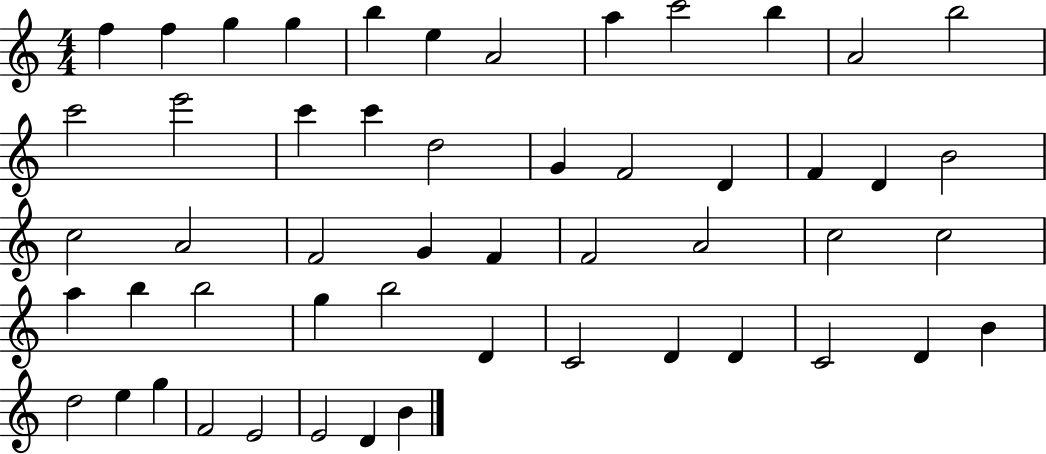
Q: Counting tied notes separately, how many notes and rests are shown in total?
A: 52